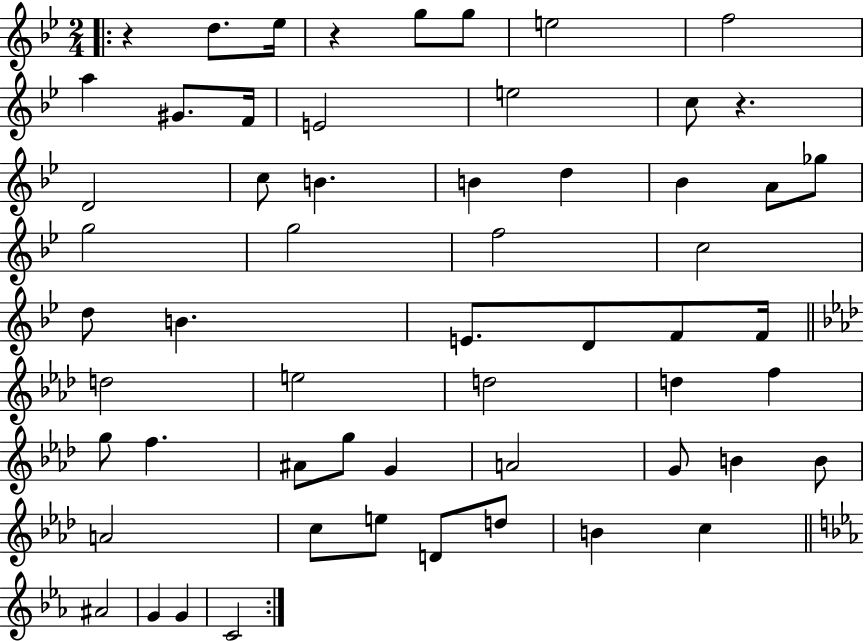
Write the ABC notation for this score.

X:1
T:
M:2/4
L:1/8
K:Bb
|: z2 d3/2 e/2 | z2 g g | =e4 | f4 |
a2 ^G3/2 F/2 | =E4 | =e4 | c z3 |
D4 | c =B3 | =B2 d2 | B2 A _g |
g4 | g4 | f4 | c4 |
d =B3 | =E3/2 D F F/2 ||
K:Fm
=d4 | =e4 | =d4 | =d2 f2 |
g f3 | ^A g G2 | =A4 | G =B2 =B |
=A4 | c =e =D =d | =B2 c2 ||
K:Cm
^A4 | G2 G2 | C4 :|